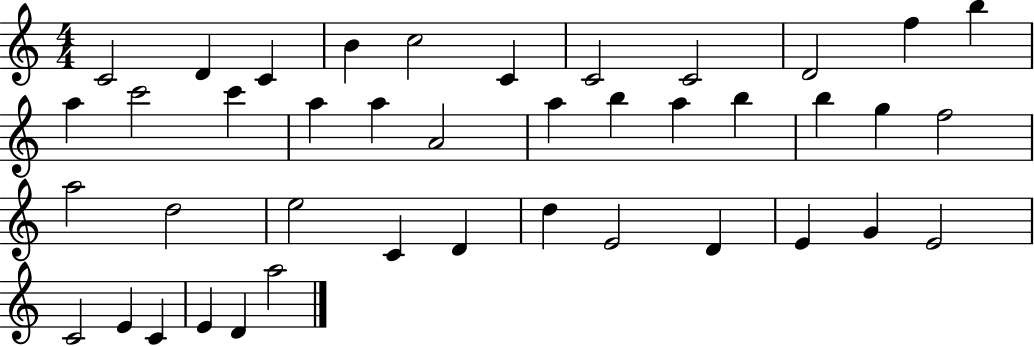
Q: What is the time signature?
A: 4/4